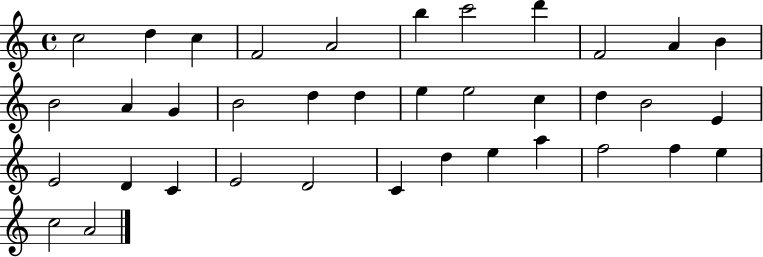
{
  \clef treble
  \time 4/4
  \defaultTimeSignature
  \key c \major
  c''2 d''4 c''4 | f'2 a'2 | b''4 c'''2 d'''4 | f'2 a'4 b'4 | \break b'2 a'4 g'4 | b'2 d''4 d''4 | e''4 e''2 c''4 | d''4 b'2 e'4 | \break e'2 d'4 c'4 | e'2 d'2 | c'4 d''4 e''4 a''4 | f''2 f''4 e''4 | \break c''2 a'2 | \bar "|."
}